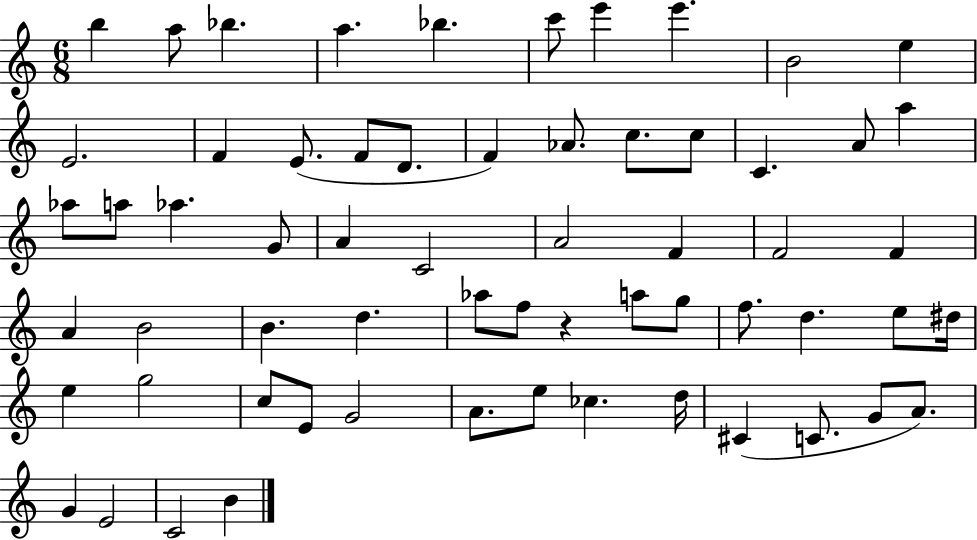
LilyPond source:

{
  \clef treble
  \numericTimeSignature
  \time 6/8
  \key c \major
  b''4 a''8 bes''4. | a''4. bes''4. | c'''8 e'''4 e'''4. | b'2 e''4 | \break e'2. | f'4 e'8.( f'8 d'8. | f'4) aes'8. c''8. c''8 | c'4. a'8 a''4 | \break aes''8 a''8 aes''4. g'8 | a'4 c'2 | a'2 f'4 | f'2 f'4 | \break a'4 b'2 | b'4. d''4. | aes''8 f''8 r4 a''8 g''8 | f''8. d''4. e''8 dis''16 | \break e''4 g''2 | c''8 e'8 g'2 | a'8. e''8 ces''4. d''16 | cis'4( c'8. g'8 a'8.) | \break g'4 e'2 | c'2 b'4 | \bar "|."
}